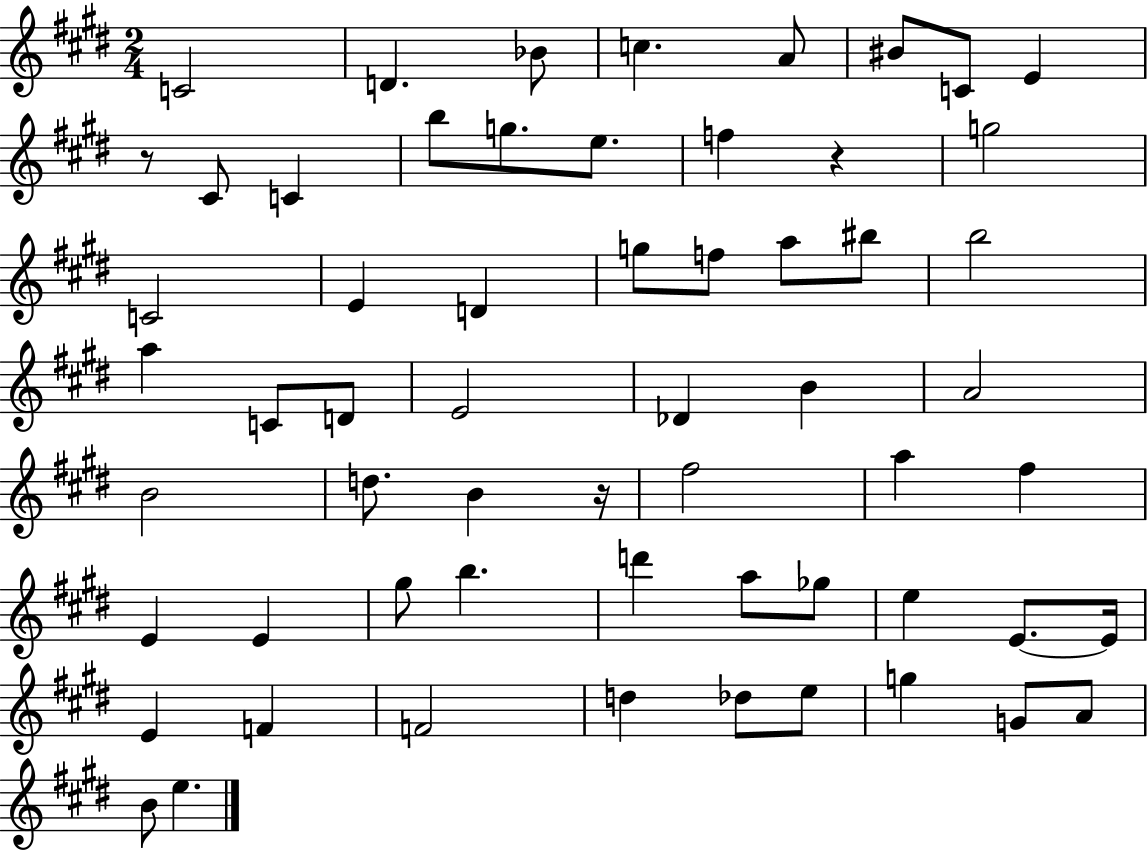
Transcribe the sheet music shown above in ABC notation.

X:1
T:
M:2/4
L:1/8
K:E
=C4 | =D3 _B | =c3 A | ^B =C E2 |
z C =C2 | b =g3/2 e3/2 | =f2 z2 | =g4 |
=C4 | E2 =D2 | =g =f a ^b | b4 |
a2 =C =D | E4 | _D2 B2 | A4 |
B4 | =d3/2 B2 z/2 | f4 | a2 f2 |
E2 E2 | g b3 | =d'2 a _g | e2 E3/2- E/2 |
E2 =F2 | =F4 | =d2 _d e | =g2 =G A |
B e3 |]